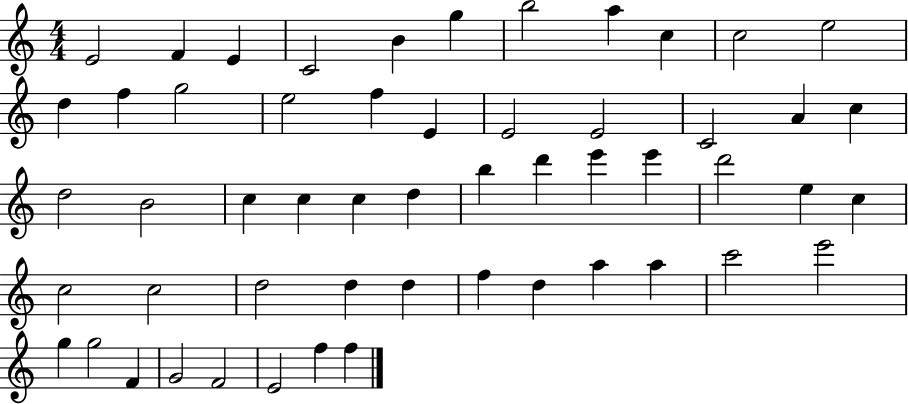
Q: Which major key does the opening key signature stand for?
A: C major